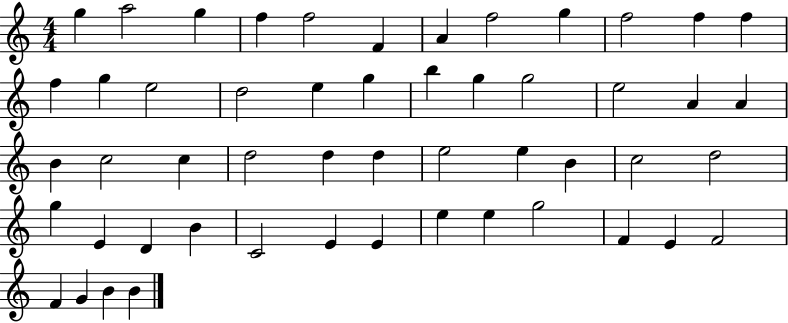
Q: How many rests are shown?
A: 0